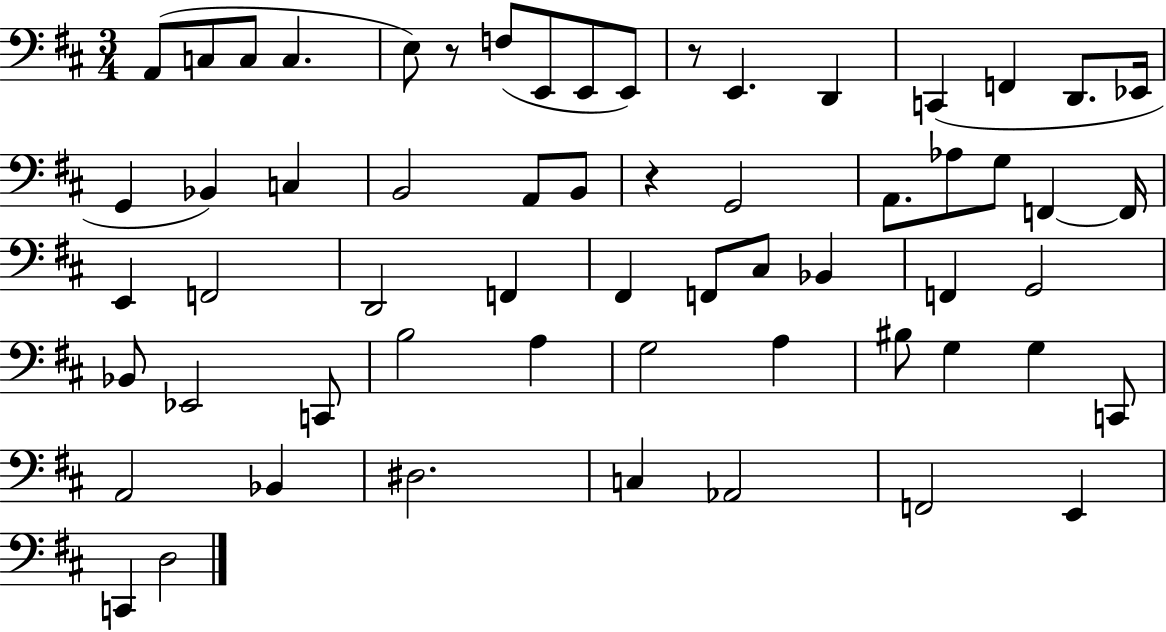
A2/e C3/e C3/e C3/q. E3/e R/e F3/e E2/e E2/e E2/e R/e E2/q. D2/q C2/q F2/q D2/e. Eb2/s G2/q Bb2/q C3/q B2/h A2/e B2/e R/q G2/h A2/e. Ab3/e G3/e F2/q F2/s E2/q F2/h D2/h F2/q F#2/q F2/e C#3/e Bb2/q F2/q G2/h Bb2/e Eb2/h C2/e B3/h A3/q G3/h A3/q B#3/e G3/q G3/q C2/e A2/h Bb2/q D#3/h. C3/q Ab2/h F2/h E2/q C2/q D3/h